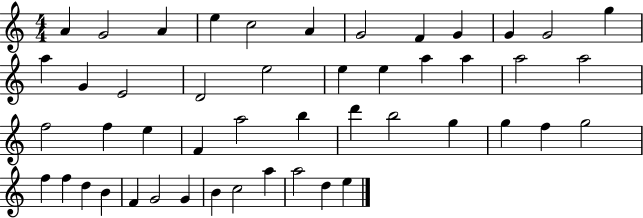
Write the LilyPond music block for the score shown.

{
  \clef treble
  \numericTimeSignature
  \time 4/4
  \key c \major
  a'4 g'2 a'4 | e''4 c''2 a'4 | g'2 f'4 g'4 | g'4 g'2 g''4 | \break a''4 g'4 e'2 | d'2 e''2 | e''4 e''4 a''4 a''4 | a''2 a''2 | \break f''2 f''4 e''4 | f'4 a''2 b''4 | d'''4 b''2 g''4 | g''4 f''4 g''2 | \break f''4 f''4 d''4 b'4 | f'4 g'2 g'4 | b'4 c''2 a''4 | a''2 d''4 e''4 | \break \bar "|."
}